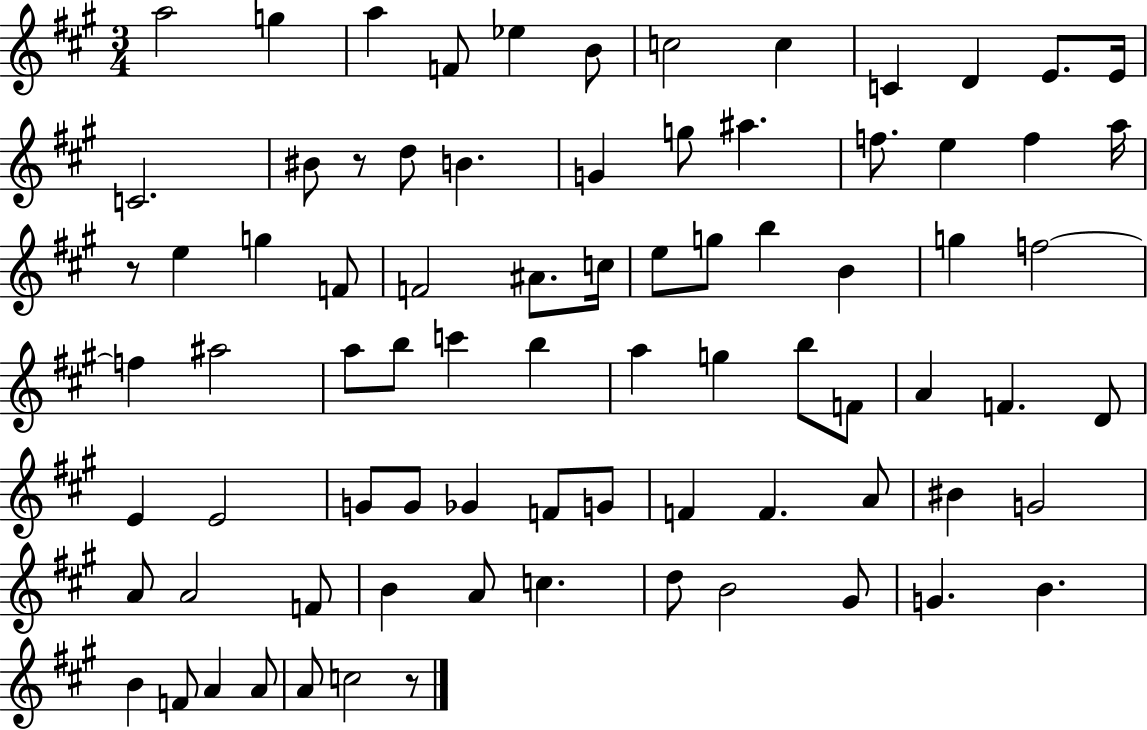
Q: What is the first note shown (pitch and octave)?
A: A5